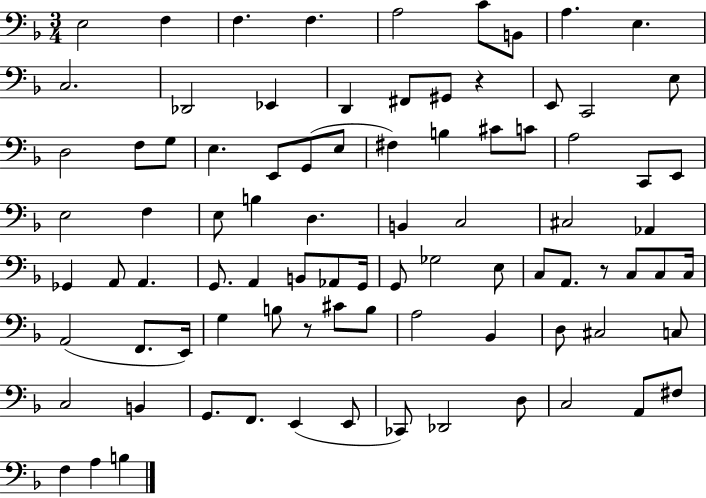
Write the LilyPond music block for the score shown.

{
  \clef bass
  \numericTimeSignature
  \time 3/4
  \key f \major
  e2 f4 | f4. f4. | a2 c'8 b,8 | a4. e4. | \break c2. | des,2 ees,4 | d,4 fis,8 gis,8 r4 | e,8 c,2 e8 | \break d2 f8 g8 | e4. e,8 g,8( e8 | fis4) b4 cis'8 c'8 | a2 c,8 e,8 | \break e2 f4 | e8 b4 d4. | b,4 c2 | cis2 aes,4 | \break ges,4 a,8 a,4. | g,8. a,4 b,8 aes,8 g,16 | g,8 ges2 e8 | c8 a,8. r8 c8 c8 c16 | \break a,2( f,8. e,16) | g4 b8 r8 cis'8 b8 | a2 bes,4 | d8 cis2 c8 | \break c2 b,4 | g,8. f,8. e,4( e,8 | ces,8) des,2 d8 | c2 a,8 fis8 | \break f4 a4 b4 | \bar "|."
}